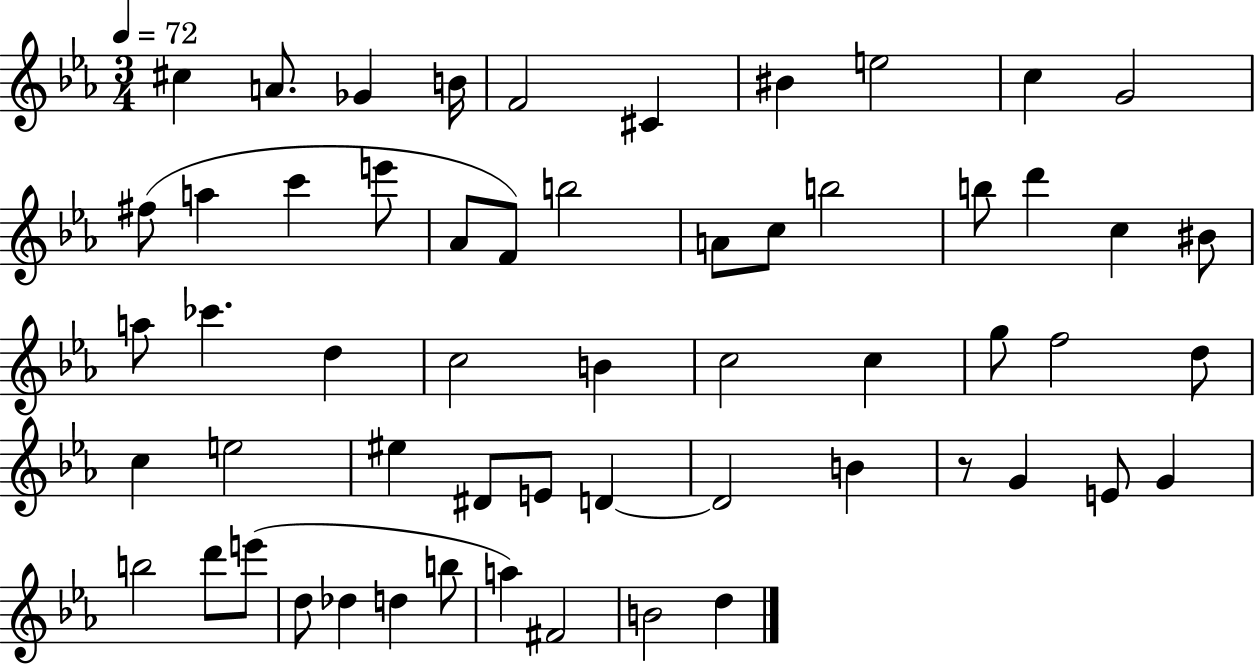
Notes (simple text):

C#5/q A4/e. Gb4/q B4/s F4/h C#4/q B#4/q E5/h C5/q G4/h F#5/e A5/q C6/q E6/e Ab4/e F4/e B5/h A4/e C5/e B5/h B5/e D6/q C5/q B#4/e A5/e Cb6/q. D5/q C5/h B4/q C5/h C5/q G5/e F5/h D5/e C5/q E5/h E#5/q D#4/e E4/e D4/q D4/h B4/q R/e G4/q E4/e G4/q B5/h D6/e E6/e D5/e Db5/q D5/q B5/e A5/q F#4/h B4/h D5/q